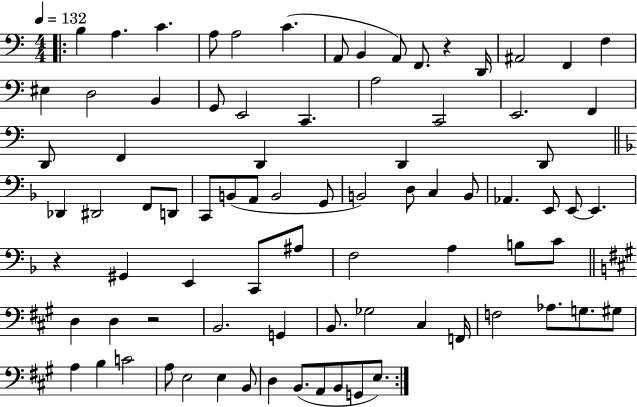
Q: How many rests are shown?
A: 3